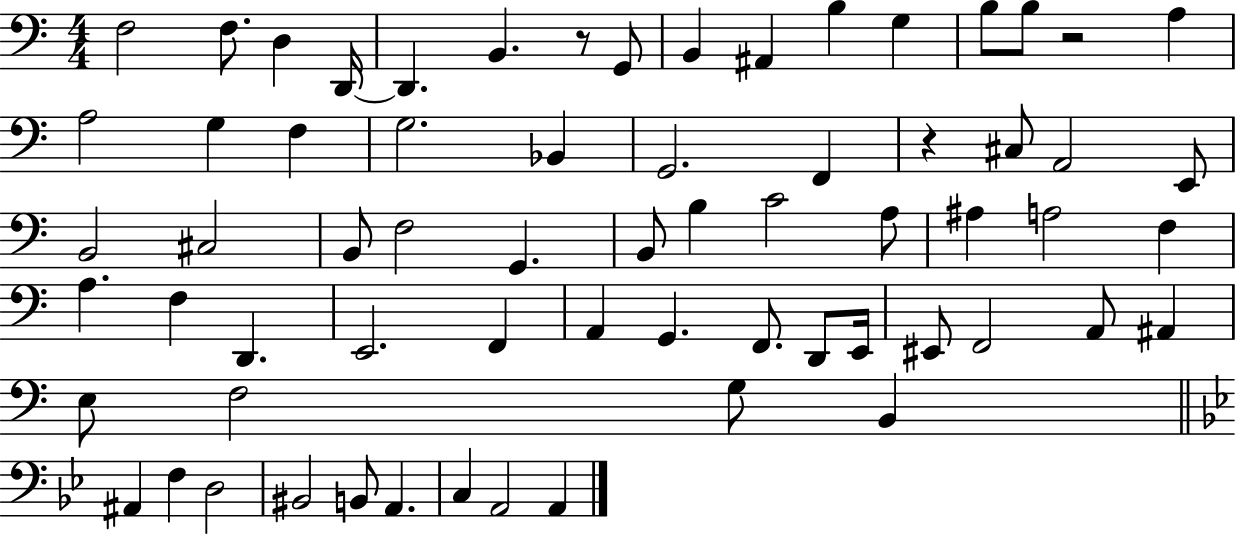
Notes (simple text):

F3/h F3/e. D3/q D2/s D2/q. B2/q. R/e G2/e B2/q A#2/q B3/q G3/q B3/e B3/e R/h A3/q A3/h G3/q F3/q G3/h. Bb2/q G2/h. F2/q R/q C#3/e A2/h E2/e B2/h C#3/h B2/e F3/h G2/q. B2/e B3/q C4/h A3/e A#3/q A3/h F3/q A3/q. F3/q D2/q. E2/h. F2/q A2/q G2/q. F2/e. D2/e E2/s E#2/e F2/h A2/e A#2/q E3/e F3/h G3/e B2/q A#2/q F3/q D3/h B#2/h B2/e A2/q. C3/q A2/h A2/q